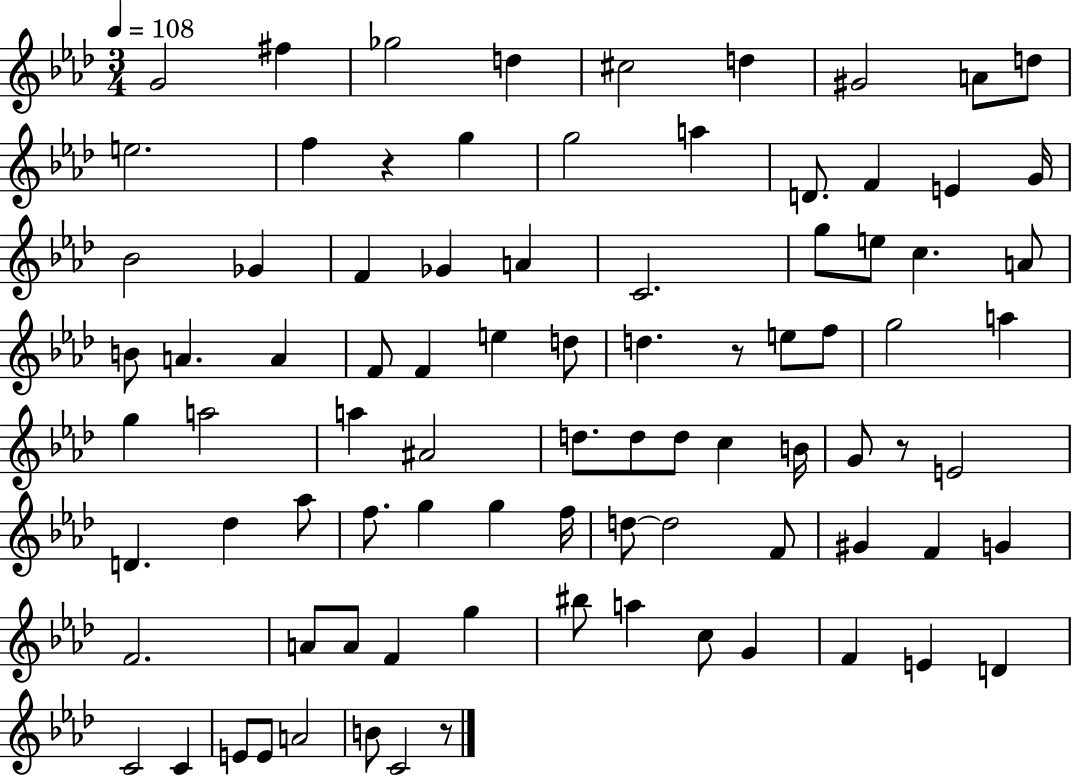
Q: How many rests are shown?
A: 4